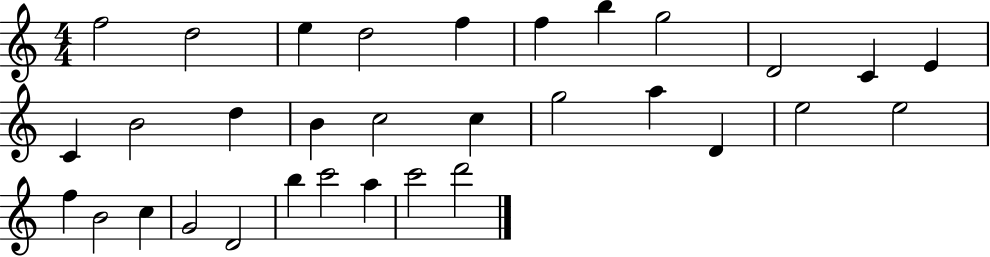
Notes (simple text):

F5/h D5/h E5/q D5/h F5/q F5/q B5/q G5/h D4/h C4/q E4/q C4/q B4/h D5/q B4/q C5/h C5/q G5/h A5/q D4/q E5/h E5/h F5/q B4/h C5/q G4/h D4/h B5/q C6/h A5/q C6/h D6/h